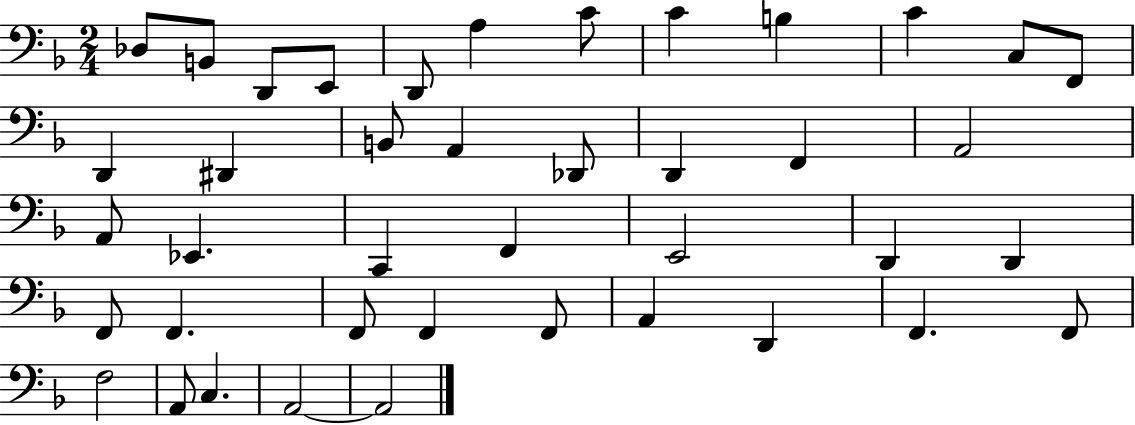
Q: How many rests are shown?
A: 0